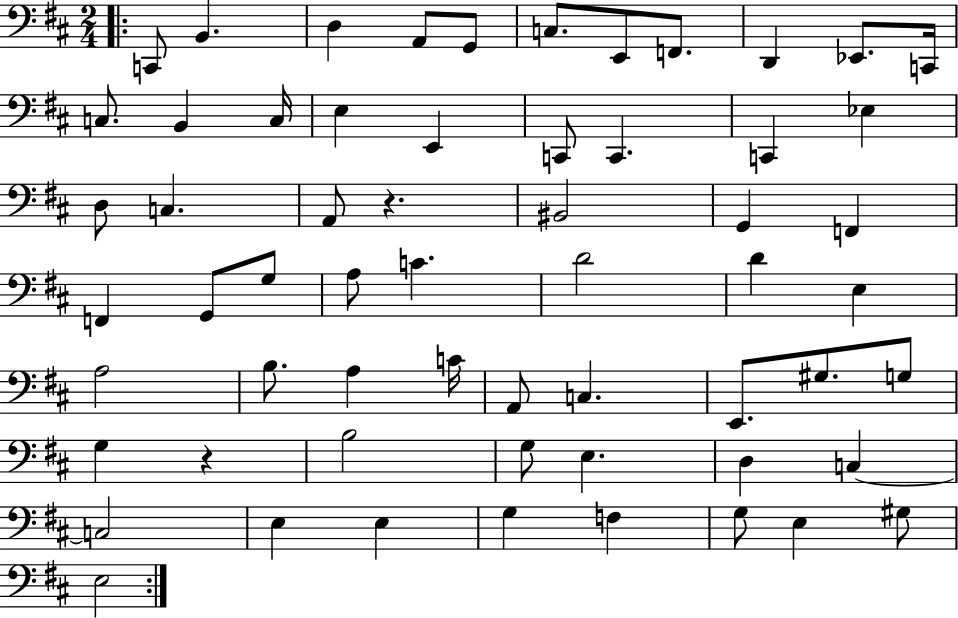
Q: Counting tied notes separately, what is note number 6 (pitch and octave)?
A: C3